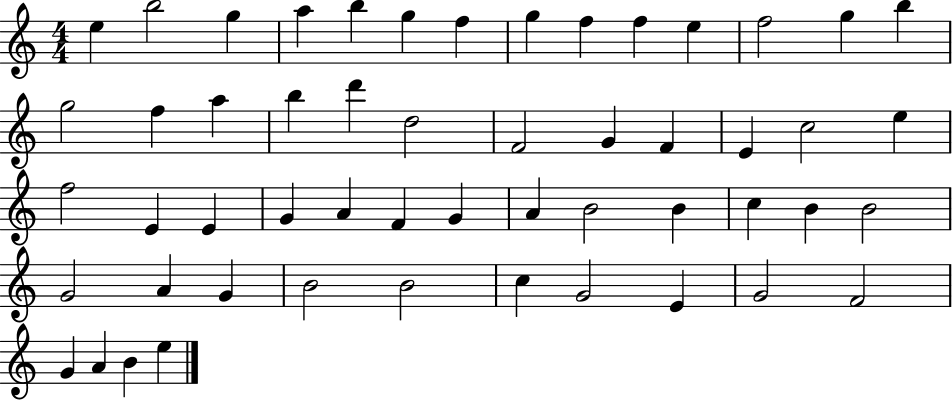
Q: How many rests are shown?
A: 0